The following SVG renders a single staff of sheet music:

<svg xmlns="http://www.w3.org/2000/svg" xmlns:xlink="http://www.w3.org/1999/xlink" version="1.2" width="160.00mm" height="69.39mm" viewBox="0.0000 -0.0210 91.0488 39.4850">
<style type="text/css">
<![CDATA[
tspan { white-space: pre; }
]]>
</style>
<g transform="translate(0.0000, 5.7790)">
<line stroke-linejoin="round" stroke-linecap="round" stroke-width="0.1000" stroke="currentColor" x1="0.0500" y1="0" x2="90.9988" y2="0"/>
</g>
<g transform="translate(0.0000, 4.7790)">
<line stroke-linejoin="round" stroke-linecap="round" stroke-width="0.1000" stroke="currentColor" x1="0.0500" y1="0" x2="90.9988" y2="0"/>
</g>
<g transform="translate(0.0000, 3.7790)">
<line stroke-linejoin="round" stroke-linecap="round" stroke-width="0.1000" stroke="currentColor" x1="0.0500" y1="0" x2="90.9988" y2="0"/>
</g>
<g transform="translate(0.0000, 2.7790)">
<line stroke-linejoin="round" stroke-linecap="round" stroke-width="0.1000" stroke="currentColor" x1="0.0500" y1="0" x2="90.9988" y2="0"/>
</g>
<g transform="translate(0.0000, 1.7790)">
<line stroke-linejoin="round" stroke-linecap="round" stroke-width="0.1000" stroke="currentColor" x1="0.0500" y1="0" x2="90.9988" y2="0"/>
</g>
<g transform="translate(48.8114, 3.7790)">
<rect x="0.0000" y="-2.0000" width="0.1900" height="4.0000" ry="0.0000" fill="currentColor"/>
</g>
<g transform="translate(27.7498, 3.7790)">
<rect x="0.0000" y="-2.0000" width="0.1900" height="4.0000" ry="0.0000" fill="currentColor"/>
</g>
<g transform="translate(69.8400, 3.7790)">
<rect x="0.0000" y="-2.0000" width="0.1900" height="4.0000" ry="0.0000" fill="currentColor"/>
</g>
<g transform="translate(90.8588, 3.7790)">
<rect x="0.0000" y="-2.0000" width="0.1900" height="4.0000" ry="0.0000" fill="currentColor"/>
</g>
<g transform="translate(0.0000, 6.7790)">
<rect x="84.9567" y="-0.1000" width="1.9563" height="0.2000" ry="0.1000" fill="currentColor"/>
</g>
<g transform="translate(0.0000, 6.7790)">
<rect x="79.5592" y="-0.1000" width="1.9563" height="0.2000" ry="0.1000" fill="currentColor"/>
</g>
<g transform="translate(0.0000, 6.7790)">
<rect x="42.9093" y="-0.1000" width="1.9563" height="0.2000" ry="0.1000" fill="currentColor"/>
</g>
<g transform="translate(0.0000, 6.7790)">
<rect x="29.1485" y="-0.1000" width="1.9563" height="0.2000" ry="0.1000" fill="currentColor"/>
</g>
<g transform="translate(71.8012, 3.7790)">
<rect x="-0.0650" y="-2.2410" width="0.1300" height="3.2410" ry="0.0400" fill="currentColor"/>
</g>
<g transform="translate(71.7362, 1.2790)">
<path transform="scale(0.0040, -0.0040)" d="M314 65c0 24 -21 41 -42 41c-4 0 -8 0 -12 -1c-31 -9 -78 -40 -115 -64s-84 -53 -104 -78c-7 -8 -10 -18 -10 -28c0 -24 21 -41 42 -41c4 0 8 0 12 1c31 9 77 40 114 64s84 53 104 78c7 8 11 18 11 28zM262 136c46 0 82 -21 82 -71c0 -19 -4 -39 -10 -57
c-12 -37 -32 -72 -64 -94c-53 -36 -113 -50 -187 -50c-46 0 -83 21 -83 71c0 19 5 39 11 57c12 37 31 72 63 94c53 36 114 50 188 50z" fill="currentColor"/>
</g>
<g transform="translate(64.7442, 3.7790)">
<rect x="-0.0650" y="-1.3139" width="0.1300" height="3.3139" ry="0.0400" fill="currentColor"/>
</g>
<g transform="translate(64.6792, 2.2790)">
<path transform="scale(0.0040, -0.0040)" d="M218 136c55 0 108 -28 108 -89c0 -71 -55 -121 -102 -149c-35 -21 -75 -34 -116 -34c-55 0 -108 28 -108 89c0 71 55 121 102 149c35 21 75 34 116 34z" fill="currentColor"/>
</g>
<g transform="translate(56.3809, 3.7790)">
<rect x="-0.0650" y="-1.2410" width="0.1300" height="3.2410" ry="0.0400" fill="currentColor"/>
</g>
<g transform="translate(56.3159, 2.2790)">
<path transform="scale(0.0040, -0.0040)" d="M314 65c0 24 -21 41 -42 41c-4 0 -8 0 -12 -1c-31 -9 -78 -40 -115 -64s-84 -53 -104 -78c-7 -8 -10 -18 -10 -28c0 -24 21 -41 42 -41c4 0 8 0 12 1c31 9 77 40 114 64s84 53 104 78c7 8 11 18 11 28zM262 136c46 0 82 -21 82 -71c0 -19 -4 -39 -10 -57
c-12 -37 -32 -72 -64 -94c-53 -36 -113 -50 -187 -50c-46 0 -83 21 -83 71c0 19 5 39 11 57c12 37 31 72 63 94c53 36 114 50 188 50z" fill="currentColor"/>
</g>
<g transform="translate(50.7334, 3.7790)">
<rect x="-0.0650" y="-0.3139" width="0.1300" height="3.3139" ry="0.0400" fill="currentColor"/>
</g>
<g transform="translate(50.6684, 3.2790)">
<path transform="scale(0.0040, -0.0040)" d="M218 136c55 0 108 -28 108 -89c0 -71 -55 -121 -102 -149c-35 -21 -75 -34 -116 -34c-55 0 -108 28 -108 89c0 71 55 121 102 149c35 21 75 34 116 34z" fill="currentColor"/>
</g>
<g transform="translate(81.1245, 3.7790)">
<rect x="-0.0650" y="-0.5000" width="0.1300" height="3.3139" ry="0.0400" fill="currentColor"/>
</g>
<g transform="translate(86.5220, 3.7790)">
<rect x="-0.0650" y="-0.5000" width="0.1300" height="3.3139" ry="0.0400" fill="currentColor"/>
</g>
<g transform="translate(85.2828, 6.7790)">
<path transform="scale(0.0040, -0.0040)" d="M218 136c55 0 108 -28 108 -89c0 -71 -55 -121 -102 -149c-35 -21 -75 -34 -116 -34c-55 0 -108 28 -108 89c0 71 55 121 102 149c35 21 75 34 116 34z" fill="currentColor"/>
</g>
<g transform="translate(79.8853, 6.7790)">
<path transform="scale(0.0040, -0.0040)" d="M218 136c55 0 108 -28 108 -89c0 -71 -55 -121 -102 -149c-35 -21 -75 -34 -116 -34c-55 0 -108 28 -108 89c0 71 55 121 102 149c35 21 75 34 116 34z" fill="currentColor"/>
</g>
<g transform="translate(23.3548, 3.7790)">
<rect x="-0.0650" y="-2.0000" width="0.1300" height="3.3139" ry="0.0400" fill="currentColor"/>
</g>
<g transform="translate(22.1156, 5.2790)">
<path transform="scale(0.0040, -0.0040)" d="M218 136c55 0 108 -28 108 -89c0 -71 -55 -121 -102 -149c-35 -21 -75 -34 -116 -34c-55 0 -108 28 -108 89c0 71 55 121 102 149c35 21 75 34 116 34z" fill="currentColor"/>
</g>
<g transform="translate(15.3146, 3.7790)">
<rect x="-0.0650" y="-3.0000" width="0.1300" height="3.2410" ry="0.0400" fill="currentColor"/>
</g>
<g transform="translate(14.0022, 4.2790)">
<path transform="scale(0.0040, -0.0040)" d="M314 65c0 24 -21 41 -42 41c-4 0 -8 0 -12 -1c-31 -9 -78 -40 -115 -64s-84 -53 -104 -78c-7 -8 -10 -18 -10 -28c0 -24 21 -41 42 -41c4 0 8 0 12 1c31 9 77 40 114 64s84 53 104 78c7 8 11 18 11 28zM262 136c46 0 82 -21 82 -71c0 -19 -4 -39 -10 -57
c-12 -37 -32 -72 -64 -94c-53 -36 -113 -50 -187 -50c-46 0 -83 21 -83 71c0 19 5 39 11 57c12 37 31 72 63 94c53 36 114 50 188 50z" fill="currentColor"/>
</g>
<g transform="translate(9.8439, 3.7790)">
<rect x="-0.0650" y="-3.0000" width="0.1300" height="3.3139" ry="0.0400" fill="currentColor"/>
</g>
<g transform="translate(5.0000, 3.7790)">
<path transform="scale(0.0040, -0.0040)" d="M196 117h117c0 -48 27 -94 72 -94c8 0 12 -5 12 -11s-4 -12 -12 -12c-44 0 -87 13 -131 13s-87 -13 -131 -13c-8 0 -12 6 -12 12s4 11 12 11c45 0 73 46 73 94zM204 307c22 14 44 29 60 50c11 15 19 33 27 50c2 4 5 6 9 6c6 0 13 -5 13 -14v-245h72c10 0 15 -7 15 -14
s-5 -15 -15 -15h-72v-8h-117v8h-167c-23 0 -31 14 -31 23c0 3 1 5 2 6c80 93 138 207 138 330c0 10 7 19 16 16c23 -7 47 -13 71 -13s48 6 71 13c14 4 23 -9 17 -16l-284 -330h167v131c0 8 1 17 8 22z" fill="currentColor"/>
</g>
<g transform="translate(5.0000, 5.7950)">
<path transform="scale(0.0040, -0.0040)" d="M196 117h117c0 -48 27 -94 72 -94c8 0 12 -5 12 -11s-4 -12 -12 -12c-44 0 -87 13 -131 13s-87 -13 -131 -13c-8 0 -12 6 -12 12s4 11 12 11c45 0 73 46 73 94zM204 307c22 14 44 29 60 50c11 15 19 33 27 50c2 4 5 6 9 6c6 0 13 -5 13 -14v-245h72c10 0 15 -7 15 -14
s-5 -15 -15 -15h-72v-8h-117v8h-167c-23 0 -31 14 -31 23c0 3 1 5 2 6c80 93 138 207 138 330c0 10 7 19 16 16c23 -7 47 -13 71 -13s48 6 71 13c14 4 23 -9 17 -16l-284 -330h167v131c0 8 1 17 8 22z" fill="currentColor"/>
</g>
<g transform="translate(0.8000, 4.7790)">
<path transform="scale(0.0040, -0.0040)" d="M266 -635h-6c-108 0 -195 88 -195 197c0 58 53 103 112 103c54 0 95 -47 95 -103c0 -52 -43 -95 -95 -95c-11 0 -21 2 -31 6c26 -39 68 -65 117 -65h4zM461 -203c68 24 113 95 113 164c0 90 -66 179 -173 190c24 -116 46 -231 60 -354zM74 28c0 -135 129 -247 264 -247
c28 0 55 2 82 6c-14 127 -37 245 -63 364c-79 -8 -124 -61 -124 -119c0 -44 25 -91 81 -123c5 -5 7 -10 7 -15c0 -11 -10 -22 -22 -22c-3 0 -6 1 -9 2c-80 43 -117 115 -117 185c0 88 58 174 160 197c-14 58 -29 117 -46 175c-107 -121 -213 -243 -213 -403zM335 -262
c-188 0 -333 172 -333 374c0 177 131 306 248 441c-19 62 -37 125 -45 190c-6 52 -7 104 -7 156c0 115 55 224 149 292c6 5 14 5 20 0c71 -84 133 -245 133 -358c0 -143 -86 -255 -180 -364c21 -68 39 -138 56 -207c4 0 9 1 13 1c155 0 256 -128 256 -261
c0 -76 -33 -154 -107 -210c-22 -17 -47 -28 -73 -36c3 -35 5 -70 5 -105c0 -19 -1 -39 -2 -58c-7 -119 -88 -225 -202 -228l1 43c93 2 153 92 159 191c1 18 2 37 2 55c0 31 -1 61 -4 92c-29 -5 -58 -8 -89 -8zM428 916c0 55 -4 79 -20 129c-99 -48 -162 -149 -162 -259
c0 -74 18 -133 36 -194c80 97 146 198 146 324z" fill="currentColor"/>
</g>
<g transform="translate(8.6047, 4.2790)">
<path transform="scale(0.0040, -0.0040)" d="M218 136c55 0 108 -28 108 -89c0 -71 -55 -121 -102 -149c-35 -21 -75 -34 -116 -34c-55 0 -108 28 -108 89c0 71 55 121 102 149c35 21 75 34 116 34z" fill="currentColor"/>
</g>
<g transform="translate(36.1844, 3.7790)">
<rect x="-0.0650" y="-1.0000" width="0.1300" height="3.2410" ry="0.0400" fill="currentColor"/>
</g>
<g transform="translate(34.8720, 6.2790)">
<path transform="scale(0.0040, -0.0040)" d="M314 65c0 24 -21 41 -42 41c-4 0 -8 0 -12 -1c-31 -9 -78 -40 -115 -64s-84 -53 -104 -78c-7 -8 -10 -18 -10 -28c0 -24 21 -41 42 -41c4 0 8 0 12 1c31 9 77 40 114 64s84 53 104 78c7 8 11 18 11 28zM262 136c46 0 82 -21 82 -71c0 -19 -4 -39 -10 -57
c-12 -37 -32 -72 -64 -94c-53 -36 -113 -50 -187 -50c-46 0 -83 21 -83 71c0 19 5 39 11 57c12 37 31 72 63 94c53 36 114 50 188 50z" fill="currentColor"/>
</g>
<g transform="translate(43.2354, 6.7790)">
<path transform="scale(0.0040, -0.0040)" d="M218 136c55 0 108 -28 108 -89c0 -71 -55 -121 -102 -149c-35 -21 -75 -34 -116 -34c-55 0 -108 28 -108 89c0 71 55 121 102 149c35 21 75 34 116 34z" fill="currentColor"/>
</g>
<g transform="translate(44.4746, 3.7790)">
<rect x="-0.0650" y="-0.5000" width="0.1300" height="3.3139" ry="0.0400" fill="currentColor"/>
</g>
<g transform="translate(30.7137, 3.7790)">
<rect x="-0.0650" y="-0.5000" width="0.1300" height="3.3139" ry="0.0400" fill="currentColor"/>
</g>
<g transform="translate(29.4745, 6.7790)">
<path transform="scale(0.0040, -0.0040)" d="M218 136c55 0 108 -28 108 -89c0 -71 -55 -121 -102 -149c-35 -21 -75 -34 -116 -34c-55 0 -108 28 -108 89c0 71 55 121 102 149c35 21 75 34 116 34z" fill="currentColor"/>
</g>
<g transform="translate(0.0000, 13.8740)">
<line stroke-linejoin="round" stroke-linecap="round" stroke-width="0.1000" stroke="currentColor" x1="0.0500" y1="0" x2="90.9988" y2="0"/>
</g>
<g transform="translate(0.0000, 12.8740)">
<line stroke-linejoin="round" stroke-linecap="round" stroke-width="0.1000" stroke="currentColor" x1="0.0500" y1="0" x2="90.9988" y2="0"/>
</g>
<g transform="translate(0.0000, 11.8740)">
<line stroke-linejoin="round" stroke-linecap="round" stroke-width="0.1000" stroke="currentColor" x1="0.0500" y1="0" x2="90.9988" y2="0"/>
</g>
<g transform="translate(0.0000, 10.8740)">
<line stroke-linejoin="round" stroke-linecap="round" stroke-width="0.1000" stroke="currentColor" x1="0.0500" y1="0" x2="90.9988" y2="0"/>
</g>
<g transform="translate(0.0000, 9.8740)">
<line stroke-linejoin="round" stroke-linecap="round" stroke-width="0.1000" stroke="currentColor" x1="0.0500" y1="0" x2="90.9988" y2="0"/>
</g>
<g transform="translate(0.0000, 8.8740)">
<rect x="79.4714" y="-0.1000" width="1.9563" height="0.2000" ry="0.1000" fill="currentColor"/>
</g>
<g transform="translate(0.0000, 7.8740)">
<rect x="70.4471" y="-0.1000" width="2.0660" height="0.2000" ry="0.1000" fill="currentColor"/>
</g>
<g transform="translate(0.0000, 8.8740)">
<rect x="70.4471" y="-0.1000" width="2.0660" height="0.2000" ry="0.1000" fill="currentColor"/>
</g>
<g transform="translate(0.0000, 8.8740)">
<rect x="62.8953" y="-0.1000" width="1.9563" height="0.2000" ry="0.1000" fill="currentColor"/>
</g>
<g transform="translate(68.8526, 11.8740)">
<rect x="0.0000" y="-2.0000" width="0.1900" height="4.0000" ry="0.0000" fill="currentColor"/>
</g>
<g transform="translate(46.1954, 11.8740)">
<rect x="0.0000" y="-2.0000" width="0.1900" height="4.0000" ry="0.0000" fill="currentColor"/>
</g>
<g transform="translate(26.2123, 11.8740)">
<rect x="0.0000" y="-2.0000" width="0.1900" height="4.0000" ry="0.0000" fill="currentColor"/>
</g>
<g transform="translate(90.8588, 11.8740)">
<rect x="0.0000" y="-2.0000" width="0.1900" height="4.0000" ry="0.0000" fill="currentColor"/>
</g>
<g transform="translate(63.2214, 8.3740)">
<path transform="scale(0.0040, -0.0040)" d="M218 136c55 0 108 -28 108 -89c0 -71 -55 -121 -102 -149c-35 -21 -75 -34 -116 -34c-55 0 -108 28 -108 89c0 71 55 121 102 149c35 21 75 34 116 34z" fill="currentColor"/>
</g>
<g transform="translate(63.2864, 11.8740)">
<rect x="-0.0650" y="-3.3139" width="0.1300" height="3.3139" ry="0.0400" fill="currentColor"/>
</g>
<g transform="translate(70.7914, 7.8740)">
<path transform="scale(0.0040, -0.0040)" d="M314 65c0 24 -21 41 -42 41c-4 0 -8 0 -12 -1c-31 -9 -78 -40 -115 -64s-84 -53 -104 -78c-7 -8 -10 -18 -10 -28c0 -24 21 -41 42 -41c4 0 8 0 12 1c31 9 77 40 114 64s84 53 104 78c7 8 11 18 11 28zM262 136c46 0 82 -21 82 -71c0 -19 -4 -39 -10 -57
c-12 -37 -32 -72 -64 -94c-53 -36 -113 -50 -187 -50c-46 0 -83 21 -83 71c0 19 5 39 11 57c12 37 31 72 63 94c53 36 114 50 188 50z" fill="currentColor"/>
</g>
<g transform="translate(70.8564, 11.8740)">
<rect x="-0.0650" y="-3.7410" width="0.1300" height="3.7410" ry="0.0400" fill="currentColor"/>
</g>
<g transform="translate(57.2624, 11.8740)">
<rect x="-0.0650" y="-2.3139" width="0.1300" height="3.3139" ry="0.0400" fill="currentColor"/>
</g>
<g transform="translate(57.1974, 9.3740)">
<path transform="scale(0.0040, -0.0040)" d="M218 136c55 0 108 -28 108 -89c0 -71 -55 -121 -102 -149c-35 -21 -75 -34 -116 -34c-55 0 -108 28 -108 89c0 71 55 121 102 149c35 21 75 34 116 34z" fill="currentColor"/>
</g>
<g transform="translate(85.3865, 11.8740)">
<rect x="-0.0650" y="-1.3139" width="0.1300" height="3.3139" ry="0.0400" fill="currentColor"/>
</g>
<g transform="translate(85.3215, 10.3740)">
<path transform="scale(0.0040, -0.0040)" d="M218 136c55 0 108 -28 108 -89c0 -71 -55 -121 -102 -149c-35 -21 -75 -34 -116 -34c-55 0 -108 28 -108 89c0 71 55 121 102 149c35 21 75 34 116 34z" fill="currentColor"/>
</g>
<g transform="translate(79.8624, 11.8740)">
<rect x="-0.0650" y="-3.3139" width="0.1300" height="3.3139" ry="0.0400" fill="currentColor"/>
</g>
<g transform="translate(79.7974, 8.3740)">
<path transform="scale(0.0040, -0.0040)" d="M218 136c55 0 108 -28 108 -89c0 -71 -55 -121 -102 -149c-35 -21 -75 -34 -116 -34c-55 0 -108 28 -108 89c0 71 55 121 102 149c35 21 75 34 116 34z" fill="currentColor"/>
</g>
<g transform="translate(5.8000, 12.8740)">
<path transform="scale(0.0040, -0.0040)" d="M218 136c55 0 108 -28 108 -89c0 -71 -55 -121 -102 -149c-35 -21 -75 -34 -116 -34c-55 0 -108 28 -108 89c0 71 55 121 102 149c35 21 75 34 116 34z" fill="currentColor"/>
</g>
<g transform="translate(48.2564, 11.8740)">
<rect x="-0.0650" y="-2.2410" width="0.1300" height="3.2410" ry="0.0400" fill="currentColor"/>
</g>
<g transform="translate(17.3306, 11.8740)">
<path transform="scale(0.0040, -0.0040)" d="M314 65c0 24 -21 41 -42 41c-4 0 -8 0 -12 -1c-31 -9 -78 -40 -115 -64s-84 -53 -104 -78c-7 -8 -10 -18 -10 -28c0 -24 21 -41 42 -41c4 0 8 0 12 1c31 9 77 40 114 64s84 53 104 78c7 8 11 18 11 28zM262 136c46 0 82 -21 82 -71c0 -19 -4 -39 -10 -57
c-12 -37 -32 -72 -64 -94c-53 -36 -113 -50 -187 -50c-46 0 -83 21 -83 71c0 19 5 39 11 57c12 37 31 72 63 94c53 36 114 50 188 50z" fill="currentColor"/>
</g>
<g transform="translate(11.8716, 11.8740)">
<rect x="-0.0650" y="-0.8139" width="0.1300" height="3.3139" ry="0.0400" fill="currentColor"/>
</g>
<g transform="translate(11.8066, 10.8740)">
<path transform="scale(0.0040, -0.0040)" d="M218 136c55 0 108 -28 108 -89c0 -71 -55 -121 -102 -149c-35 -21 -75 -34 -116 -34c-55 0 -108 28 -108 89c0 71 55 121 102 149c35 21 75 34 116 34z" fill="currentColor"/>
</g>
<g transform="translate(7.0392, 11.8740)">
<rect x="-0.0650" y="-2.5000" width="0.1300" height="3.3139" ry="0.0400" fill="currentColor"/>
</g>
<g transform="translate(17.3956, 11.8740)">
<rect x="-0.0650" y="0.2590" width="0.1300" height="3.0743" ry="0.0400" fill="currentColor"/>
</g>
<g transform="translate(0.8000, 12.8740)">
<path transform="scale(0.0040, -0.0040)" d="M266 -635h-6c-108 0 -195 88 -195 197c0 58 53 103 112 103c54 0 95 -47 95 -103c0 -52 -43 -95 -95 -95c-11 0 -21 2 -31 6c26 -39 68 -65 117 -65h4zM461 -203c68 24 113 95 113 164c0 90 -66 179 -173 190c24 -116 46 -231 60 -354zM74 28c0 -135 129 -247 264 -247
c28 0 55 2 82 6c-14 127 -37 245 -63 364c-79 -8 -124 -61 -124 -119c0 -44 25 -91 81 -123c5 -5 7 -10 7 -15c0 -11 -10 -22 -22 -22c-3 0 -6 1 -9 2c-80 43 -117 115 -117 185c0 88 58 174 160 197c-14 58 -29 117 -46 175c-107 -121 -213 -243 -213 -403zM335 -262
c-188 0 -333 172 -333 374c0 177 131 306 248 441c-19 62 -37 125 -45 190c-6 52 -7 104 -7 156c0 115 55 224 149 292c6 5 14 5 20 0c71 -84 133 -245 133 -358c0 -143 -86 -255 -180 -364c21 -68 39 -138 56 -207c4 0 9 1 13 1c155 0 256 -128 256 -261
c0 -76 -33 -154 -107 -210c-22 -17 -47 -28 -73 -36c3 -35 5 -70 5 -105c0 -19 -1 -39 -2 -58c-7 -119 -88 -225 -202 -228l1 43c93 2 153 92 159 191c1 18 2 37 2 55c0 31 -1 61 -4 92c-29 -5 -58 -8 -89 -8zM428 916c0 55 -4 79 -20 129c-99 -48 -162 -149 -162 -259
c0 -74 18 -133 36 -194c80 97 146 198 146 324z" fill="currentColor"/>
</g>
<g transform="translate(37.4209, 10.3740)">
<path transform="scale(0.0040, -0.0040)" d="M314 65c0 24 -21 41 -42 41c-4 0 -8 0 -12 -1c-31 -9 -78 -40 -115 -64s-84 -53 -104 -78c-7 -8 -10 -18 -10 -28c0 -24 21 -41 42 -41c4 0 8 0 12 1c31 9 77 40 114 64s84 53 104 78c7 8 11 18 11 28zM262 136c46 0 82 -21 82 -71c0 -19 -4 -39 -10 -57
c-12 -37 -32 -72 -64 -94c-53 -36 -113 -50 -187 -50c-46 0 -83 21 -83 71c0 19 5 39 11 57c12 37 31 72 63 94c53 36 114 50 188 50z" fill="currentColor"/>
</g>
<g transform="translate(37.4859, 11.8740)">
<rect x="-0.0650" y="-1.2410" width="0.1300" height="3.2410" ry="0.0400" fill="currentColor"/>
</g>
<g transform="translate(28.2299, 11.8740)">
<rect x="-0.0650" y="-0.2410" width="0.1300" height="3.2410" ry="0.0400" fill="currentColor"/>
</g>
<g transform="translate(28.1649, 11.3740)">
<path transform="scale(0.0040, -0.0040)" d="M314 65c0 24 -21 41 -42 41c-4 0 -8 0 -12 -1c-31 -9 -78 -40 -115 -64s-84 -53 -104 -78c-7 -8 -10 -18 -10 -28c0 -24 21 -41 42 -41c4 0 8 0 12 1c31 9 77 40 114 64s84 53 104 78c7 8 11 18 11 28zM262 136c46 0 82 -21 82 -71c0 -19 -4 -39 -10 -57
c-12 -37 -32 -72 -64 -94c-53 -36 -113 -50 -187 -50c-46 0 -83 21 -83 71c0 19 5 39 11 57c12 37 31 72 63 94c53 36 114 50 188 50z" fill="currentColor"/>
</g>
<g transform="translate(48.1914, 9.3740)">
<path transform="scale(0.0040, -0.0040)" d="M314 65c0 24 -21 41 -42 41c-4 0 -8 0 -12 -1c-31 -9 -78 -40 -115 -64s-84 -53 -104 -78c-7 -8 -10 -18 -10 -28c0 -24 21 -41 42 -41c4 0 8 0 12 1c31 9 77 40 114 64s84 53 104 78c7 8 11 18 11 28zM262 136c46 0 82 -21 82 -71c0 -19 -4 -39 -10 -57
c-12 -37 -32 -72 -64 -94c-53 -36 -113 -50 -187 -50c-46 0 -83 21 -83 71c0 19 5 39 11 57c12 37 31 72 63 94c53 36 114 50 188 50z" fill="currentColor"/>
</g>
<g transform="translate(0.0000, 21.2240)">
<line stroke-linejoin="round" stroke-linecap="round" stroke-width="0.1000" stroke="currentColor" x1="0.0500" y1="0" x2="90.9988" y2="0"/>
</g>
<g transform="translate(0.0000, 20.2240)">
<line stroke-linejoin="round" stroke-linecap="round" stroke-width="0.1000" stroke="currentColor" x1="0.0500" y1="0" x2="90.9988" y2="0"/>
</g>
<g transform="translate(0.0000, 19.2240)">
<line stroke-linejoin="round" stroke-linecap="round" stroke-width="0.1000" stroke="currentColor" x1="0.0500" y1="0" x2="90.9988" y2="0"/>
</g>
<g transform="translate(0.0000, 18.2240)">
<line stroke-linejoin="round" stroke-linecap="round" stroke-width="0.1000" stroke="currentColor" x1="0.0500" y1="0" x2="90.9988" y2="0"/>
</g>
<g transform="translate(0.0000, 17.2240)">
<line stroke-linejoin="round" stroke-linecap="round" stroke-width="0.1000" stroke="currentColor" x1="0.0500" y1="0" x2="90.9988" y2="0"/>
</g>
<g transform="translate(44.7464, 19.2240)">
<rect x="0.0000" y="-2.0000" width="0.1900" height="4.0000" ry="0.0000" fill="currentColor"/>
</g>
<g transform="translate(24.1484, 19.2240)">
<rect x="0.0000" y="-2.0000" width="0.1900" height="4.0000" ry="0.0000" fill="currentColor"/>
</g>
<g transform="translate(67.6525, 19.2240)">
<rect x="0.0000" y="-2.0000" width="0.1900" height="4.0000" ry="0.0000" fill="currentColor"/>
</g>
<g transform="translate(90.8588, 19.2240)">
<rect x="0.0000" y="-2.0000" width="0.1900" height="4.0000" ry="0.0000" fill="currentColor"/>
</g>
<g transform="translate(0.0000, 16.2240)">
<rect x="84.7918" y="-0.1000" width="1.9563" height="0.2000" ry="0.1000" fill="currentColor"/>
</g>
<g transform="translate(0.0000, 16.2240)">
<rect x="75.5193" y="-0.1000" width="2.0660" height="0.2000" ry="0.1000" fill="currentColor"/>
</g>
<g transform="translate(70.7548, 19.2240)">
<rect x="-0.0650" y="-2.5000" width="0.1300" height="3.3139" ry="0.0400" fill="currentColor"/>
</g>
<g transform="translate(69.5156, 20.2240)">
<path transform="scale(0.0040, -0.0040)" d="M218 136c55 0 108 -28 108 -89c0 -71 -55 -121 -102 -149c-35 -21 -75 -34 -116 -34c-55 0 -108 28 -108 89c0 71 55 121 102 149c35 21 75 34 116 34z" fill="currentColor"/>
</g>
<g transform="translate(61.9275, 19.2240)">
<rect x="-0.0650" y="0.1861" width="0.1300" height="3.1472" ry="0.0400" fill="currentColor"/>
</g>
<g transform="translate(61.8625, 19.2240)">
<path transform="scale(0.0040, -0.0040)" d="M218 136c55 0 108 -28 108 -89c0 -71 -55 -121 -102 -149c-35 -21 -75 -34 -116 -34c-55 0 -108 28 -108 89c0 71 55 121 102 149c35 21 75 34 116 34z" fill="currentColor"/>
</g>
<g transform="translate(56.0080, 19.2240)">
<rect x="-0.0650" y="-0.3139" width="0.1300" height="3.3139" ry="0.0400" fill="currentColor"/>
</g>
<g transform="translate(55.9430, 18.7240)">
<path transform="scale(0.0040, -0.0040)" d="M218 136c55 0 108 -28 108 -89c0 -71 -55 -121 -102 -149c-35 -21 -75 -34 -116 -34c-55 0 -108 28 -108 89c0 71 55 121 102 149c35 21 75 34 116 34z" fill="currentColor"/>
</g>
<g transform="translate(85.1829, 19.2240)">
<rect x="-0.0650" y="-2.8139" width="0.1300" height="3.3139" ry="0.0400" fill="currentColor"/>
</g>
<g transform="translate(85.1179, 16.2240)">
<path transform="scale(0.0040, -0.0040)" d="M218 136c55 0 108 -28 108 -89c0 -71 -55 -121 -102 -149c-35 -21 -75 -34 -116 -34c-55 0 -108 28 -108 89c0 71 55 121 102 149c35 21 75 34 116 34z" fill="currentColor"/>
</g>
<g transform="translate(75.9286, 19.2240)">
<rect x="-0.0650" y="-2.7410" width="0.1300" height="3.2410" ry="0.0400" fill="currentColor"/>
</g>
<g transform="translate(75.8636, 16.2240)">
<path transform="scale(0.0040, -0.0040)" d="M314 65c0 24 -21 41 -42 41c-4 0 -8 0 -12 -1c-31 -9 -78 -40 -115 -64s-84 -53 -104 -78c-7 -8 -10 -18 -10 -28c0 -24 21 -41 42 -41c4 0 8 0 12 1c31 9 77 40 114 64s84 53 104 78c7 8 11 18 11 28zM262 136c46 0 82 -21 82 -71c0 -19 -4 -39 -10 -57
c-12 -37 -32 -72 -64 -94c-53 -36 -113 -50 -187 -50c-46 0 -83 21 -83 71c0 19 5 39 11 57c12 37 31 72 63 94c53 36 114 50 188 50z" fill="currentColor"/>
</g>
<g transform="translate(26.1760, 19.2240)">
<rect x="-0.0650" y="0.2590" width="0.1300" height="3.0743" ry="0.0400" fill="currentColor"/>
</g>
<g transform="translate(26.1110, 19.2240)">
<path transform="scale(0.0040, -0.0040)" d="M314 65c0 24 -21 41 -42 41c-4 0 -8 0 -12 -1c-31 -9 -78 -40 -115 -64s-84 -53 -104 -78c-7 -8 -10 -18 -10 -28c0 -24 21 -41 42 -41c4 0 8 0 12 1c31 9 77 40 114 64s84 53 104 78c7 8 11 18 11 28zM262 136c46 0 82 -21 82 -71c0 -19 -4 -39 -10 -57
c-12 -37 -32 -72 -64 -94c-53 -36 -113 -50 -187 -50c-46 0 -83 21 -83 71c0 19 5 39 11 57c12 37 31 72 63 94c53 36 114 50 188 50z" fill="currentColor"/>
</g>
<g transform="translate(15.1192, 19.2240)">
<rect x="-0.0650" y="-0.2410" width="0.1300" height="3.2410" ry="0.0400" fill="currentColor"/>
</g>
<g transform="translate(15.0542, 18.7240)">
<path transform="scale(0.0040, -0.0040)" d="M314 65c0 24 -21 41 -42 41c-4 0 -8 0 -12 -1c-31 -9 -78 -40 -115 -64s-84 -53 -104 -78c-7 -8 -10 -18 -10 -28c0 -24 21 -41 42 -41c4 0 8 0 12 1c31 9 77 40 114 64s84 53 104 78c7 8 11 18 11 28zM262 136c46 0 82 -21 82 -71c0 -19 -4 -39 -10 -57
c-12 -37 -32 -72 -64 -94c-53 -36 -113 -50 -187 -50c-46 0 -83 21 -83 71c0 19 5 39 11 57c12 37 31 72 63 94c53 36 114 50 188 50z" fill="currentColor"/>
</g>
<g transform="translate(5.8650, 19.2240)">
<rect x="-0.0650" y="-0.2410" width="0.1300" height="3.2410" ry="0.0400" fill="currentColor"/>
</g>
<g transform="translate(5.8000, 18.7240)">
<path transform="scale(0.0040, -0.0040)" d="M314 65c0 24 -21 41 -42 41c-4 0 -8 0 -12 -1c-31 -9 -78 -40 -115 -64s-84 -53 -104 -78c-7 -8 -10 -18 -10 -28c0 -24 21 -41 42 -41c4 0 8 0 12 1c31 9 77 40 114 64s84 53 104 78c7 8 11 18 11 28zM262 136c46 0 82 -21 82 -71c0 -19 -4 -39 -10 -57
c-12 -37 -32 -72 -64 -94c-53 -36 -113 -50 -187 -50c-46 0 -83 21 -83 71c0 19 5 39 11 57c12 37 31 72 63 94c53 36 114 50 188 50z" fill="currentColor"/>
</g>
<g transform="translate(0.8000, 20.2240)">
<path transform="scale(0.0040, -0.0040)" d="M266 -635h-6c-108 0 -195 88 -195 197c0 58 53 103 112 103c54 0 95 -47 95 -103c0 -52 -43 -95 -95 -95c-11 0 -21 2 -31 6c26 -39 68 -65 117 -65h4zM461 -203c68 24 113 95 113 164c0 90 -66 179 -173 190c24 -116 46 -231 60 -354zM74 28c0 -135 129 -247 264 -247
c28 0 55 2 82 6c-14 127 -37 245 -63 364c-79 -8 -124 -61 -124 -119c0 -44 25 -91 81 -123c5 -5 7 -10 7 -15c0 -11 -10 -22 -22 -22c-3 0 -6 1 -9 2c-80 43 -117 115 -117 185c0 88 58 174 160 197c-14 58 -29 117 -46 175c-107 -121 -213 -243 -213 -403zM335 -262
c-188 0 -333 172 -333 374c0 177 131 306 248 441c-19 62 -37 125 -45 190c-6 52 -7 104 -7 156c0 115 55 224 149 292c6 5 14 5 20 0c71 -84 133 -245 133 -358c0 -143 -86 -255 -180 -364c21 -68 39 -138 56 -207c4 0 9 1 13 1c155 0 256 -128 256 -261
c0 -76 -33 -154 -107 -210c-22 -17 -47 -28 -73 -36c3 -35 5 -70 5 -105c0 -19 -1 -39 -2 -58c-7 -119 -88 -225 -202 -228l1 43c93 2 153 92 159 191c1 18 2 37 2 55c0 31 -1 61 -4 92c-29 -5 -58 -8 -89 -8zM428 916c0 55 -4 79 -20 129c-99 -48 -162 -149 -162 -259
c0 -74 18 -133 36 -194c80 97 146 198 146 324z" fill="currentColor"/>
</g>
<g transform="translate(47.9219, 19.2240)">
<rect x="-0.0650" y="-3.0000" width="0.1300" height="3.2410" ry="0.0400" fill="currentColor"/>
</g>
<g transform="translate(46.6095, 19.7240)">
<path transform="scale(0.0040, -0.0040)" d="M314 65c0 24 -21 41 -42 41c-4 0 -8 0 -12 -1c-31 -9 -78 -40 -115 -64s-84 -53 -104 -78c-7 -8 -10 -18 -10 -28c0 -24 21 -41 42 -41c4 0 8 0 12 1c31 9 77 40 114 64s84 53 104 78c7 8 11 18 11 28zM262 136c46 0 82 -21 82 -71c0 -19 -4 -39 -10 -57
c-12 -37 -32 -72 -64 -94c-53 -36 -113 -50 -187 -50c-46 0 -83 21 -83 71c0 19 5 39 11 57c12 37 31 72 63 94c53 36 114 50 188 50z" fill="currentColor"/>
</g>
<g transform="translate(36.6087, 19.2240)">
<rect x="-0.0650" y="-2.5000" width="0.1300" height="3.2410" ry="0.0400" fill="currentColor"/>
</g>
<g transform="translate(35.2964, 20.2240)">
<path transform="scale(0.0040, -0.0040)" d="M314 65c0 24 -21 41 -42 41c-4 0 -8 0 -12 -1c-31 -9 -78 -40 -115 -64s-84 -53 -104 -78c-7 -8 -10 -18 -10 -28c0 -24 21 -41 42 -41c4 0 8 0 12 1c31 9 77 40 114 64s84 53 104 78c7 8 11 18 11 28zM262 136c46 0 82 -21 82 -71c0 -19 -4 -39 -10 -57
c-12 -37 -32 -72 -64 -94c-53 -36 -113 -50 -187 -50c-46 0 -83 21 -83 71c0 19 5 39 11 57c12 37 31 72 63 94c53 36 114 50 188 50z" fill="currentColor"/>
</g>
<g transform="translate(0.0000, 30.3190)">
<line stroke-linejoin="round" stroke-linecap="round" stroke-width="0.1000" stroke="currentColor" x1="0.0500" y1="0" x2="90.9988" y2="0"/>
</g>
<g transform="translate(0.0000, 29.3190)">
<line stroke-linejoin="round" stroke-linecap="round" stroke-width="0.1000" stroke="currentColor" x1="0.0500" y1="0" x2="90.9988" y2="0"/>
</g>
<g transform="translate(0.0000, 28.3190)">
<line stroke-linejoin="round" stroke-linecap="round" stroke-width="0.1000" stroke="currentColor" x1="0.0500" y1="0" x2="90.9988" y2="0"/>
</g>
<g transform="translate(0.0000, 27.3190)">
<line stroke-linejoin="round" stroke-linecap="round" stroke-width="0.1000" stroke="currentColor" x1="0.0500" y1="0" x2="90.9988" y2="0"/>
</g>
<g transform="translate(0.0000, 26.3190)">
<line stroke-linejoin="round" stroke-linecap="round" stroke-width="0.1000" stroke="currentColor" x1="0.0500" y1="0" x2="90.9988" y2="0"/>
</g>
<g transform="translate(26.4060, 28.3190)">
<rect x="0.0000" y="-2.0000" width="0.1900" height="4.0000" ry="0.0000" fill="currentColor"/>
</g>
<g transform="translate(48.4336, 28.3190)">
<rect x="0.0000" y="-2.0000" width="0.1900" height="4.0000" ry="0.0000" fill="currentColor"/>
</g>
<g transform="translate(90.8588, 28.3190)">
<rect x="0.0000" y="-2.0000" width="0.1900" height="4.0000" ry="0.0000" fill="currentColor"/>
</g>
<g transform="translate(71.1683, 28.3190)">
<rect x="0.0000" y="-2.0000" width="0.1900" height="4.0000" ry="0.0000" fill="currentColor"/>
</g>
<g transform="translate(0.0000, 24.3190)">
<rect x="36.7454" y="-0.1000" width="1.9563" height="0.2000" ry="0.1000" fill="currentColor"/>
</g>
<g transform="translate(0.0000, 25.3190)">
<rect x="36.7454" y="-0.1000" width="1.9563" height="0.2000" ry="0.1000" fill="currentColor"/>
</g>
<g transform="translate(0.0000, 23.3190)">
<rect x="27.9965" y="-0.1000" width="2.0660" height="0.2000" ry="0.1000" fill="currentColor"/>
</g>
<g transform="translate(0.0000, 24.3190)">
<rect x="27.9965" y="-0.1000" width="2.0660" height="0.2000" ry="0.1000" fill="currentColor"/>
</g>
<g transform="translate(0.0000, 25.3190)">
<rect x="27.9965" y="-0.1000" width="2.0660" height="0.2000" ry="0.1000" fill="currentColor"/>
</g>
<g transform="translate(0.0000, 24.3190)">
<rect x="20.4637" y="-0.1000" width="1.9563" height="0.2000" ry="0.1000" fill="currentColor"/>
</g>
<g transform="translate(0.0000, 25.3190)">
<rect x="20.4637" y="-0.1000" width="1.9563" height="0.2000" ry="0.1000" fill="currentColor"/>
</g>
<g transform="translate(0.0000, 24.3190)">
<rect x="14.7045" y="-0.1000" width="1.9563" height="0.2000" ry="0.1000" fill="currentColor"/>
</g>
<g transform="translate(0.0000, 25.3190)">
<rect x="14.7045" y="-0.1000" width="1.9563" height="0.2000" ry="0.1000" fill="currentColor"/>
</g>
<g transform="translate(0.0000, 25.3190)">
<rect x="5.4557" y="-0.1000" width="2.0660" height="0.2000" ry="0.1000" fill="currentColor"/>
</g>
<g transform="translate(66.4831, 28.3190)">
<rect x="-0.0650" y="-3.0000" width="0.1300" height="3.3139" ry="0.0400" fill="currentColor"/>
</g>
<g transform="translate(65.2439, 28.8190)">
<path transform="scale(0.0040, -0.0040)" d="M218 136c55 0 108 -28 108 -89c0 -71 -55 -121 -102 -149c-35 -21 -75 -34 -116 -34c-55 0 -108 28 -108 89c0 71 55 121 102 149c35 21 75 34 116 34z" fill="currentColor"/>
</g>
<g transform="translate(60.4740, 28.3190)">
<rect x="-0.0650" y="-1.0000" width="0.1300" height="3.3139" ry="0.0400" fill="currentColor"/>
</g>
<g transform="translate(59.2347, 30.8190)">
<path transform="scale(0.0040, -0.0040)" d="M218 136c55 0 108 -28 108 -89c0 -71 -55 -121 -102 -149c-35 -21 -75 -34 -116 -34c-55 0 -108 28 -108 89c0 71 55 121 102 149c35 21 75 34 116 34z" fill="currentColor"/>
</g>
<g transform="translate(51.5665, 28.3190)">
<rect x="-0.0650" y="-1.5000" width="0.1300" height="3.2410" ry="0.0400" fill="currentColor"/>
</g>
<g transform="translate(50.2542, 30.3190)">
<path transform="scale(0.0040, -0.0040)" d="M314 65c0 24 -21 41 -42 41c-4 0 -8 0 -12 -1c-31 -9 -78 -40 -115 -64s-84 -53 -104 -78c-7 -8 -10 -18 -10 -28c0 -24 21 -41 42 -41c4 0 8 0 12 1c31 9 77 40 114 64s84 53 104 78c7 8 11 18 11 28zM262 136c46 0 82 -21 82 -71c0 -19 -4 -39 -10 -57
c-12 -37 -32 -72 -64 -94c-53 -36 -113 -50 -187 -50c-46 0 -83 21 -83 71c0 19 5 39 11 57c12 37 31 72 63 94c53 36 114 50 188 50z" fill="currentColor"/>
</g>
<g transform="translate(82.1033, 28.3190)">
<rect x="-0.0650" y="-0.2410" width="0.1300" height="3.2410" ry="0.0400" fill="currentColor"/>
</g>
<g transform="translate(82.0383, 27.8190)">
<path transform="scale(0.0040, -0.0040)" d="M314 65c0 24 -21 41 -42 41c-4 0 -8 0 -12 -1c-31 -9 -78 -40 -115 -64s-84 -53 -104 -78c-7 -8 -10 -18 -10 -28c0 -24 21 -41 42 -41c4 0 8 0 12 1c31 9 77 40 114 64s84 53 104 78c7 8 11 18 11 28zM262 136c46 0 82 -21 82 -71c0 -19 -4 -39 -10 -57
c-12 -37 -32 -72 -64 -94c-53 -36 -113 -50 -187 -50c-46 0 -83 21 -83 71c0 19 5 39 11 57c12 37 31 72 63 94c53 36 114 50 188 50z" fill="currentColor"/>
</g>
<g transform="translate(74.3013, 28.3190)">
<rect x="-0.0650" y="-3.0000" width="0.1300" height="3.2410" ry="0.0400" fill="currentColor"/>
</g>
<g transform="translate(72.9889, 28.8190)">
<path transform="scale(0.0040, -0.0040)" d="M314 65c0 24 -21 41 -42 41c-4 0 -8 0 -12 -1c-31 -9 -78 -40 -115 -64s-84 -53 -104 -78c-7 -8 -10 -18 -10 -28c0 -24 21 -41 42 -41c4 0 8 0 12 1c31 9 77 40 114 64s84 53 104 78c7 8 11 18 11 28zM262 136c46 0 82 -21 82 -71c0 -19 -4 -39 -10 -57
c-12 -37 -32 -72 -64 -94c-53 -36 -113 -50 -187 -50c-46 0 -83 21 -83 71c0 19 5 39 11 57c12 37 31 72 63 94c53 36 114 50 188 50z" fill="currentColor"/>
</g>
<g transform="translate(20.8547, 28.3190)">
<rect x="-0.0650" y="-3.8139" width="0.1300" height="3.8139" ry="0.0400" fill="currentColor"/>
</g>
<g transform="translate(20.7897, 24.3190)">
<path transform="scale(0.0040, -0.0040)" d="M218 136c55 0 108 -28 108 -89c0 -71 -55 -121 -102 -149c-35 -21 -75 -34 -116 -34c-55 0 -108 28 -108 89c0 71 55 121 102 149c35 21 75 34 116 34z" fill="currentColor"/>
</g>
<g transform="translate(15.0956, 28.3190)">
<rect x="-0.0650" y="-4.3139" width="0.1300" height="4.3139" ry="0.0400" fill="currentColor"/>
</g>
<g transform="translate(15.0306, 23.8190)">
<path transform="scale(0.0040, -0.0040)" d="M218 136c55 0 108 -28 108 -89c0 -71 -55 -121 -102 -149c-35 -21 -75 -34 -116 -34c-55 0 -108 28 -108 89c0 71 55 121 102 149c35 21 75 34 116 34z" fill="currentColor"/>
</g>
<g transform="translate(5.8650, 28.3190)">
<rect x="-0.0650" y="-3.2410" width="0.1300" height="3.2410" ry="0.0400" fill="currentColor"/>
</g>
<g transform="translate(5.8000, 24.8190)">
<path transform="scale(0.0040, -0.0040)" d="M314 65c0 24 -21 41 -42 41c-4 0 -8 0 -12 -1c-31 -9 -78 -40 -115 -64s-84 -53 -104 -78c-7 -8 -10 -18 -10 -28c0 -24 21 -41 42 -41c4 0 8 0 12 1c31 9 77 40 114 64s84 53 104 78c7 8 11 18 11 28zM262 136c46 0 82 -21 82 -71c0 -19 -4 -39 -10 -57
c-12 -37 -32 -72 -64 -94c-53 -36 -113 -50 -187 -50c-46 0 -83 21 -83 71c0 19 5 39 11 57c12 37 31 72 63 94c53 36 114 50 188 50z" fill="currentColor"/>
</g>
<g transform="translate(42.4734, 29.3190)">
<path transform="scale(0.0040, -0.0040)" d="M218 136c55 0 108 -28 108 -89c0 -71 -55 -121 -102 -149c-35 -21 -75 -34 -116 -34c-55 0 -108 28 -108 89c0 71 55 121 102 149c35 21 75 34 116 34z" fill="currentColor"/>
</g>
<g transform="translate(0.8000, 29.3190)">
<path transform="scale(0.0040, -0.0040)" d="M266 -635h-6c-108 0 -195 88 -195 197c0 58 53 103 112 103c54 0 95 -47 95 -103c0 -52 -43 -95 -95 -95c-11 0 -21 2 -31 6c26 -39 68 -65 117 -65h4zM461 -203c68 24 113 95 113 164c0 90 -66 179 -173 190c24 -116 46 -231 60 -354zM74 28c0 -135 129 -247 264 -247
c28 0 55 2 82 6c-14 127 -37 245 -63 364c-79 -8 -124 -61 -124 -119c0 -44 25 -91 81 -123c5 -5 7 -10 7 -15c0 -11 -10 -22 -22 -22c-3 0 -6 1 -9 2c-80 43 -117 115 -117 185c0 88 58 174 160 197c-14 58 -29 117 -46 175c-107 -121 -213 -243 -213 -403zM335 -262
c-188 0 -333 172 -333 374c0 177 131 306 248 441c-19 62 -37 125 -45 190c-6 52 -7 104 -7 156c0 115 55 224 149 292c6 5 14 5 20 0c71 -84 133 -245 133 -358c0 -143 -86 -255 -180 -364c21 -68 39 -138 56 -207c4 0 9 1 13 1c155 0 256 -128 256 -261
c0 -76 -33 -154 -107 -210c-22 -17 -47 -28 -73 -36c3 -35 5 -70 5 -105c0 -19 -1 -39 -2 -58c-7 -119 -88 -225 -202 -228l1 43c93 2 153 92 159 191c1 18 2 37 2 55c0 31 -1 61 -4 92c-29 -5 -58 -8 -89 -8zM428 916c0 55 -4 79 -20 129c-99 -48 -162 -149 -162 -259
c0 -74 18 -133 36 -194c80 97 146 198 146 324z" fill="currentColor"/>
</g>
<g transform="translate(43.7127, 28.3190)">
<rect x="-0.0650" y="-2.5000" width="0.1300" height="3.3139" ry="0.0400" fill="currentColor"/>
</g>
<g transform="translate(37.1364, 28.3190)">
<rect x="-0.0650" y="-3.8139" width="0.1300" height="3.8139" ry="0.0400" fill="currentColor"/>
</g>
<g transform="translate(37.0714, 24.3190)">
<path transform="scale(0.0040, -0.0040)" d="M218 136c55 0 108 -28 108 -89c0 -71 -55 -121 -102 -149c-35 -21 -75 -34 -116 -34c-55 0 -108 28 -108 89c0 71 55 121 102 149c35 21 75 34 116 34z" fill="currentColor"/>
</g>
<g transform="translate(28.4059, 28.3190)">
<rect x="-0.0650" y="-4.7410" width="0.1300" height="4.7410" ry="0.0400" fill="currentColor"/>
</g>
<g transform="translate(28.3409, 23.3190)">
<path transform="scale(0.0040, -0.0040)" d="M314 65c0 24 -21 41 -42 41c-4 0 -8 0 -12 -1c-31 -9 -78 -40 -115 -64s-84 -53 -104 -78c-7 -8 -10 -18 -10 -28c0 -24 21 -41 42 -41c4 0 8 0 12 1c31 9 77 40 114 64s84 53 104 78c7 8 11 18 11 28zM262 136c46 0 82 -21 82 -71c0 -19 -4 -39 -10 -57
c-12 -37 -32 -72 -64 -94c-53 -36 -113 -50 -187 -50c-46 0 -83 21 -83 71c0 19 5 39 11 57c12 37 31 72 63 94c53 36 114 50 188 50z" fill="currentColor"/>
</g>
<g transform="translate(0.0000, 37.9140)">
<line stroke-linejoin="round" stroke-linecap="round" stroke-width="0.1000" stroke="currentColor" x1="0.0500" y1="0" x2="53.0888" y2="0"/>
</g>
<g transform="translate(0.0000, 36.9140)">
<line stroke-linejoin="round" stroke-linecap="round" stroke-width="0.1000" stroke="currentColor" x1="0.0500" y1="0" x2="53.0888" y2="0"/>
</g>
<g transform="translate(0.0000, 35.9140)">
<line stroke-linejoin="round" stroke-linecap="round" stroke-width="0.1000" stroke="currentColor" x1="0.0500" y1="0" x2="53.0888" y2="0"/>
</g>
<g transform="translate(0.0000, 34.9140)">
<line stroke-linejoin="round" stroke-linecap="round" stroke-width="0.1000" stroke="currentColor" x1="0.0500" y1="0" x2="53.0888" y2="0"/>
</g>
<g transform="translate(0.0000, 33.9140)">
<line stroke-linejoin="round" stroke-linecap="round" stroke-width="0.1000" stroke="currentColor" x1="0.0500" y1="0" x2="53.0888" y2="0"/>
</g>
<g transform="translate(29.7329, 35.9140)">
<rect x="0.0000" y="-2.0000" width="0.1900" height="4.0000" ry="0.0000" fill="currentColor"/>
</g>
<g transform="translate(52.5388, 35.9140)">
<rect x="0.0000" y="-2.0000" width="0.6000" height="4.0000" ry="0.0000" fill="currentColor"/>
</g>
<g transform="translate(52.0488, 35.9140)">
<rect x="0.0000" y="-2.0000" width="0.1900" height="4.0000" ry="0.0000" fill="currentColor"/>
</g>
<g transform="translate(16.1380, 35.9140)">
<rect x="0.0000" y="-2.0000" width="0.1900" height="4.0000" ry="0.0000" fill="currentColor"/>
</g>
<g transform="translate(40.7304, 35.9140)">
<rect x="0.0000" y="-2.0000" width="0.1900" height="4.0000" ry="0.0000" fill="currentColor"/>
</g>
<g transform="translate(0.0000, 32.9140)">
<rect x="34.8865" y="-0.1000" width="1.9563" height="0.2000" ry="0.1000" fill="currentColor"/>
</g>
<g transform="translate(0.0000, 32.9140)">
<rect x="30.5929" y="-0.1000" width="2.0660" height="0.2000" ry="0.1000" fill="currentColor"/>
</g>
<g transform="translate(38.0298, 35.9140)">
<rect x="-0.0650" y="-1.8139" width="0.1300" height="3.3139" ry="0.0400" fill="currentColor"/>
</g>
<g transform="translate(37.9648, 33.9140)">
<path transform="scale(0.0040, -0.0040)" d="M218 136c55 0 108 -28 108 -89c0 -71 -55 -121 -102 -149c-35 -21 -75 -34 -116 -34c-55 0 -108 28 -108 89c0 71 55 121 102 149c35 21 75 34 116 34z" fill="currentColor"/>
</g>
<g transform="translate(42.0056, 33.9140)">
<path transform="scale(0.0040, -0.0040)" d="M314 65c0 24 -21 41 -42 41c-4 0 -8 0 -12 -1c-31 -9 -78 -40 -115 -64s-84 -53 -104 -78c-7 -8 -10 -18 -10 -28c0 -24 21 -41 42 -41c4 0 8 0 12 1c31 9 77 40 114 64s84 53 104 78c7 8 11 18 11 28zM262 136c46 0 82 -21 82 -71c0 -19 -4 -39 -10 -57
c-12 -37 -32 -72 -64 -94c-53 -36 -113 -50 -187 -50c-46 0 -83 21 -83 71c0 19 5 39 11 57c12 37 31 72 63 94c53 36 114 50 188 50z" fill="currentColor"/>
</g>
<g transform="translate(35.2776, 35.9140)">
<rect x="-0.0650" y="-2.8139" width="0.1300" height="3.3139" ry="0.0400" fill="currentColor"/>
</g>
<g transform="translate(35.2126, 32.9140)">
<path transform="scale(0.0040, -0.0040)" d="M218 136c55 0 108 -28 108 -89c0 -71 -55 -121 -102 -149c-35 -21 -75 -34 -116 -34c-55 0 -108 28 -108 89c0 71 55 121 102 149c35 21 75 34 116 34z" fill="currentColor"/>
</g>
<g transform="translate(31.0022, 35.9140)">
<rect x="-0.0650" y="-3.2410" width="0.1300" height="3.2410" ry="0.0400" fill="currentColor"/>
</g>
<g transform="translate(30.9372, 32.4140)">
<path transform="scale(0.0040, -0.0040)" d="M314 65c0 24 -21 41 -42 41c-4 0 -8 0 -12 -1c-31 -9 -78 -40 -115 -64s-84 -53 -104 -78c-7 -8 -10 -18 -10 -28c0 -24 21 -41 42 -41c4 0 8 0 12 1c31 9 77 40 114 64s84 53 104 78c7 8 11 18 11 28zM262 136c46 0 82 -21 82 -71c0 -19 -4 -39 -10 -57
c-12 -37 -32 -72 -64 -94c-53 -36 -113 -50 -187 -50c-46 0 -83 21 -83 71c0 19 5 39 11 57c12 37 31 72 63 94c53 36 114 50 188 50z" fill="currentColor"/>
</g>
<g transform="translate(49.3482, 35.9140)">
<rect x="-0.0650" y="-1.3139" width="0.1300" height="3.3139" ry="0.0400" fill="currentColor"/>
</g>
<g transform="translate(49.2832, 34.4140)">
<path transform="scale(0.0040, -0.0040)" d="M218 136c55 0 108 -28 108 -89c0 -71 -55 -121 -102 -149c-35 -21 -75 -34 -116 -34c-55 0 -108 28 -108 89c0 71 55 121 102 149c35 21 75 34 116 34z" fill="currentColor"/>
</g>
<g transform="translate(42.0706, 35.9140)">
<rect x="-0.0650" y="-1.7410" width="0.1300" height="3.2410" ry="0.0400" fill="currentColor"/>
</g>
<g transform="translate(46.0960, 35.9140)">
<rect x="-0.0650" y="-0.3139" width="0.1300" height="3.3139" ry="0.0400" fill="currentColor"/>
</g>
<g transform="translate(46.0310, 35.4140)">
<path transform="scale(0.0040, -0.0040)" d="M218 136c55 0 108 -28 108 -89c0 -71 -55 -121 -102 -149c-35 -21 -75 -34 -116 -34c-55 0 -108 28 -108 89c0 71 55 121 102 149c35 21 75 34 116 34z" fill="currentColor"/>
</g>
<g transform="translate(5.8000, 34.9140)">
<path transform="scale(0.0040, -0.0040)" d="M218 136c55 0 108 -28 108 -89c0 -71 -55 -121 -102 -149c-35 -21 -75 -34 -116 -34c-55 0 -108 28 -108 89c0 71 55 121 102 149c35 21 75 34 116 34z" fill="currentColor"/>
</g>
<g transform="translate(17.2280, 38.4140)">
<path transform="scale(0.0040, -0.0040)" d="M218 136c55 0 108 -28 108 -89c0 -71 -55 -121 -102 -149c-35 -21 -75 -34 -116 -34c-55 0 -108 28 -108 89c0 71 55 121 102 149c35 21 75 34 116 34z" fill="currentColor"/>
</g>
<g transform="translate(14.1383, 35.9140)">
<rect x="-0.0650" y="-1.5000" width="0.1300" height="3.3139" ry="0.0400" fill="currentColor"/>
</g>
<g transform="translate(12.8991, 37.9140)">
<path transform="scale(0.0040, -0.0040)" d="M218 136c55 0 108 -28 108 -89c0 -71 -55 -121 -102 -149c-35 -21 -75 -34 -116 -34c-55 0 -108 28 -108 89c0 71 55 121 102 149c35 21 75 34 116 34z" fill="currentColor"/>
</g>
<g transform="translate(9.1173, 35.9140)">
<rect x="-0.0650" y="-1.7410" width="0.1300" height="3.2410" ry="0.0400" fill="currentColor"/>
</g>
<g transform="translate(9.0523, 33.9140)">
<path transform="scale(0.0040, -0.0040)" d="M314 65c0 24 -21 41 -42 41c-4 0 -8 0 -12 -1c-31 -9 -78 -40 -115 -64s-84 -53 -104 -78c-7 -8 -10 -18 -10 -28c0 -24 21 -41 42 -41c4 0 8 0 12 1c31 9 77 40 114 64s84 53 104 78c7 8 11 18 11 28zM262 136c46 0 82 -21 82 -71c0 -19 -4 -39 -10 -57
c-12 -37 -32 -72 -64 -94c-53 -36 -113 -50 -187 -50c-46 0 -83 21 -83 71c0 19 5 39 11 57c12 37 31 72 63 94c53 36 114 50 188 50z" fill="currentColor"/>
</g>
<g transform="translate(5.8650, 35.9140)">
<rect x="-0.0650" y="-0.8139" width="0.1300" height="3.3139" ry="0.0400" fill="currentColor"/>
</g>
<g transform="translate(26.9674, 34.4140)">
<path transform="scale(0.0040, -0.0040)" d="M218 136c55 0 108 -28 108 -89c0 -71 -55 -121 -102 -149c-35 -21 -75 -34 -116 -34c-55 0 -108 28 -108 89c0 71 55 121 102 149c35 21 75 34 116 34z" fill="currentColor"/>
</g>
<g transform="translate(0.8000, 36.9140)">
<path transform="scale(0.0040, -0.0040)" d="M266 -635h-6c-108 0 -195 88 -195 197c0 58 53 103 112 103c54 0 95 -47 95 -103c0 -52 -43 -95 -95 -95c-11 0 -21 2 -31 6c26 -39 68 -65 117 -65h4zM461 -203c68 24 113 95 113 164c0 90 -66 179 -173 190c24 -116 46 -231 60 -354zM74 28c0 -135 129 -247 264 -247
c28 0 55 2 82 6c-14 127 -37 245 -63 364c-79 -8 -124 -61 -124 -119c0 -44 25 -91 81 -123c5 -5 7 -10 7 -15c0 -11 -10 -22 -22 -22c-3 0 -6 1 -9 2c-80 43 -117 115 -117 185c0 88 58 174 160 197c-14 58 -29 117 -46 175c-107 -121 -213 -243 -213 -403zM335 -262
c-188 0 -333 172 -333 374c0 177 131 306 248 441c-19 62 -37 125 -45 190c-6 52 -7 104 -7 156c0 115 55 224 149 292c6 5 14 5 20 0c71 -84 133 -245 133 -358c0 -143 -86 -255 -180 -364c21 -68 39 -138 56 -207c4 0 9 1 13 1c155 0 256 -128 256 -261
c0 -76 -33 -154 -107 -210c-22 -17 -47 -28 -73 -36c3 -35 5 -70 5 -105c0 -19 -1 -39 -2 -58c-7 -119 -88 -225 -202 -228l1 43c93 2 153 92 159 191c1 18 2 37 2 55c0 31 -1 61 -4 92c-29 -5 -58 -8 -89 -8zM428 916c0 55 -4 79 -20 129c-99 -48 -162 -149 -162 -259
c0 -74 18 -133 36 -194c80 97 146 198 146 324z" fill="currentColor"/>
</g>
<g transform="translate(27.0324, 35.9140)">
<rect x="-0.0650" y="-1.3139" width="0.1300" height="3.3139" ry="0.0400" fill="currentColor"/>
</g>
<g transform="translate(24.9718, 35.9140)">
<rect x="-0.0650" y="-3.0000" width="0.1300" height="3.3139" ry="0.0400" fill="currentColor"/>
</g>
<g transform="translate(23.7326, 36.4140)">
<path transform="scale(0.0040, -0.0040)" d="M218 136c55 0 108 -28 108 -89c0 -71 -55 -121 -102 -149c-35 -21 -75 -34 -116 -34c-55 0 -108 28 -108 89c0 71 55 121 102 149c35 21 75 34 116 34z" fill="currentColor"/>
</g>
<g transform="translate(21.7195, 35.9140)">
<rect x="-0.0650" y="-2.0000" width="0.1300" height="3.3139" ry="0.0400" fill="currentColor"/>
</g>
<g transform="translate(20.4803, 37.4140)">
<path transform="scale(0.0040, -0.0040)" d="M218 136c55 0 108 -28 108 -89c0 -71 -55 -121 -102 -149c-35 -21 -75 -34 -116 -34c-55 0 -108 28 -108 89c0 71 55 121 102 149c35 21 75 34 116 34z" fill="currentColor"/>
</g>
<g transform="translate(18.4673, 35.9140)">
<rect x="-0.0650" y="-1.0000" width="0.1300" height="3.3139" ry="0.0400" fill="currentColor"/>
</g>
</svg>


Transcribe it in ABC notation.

X:1
T:
M:4/4
L:1/8
K:C
A2 A4 F2 | C2 D4 C2 | c2 e4 e2 | g4 C2 C2 |
G2 d2 B4 | c4 e4 | g4 g2 b2 | c'4 b2 e2 |
c4 c4 | B4 G4 | A4 c2 B2 | G2 a4 a2 |
b4 d'2 c'2 | e'4 c'2 G2 | E4 D2 A2 | A4 c4 |
d2 f4 E2 | D2 F2 A2 e2 | b4 a2 f2 | f4 c2 e2 |]